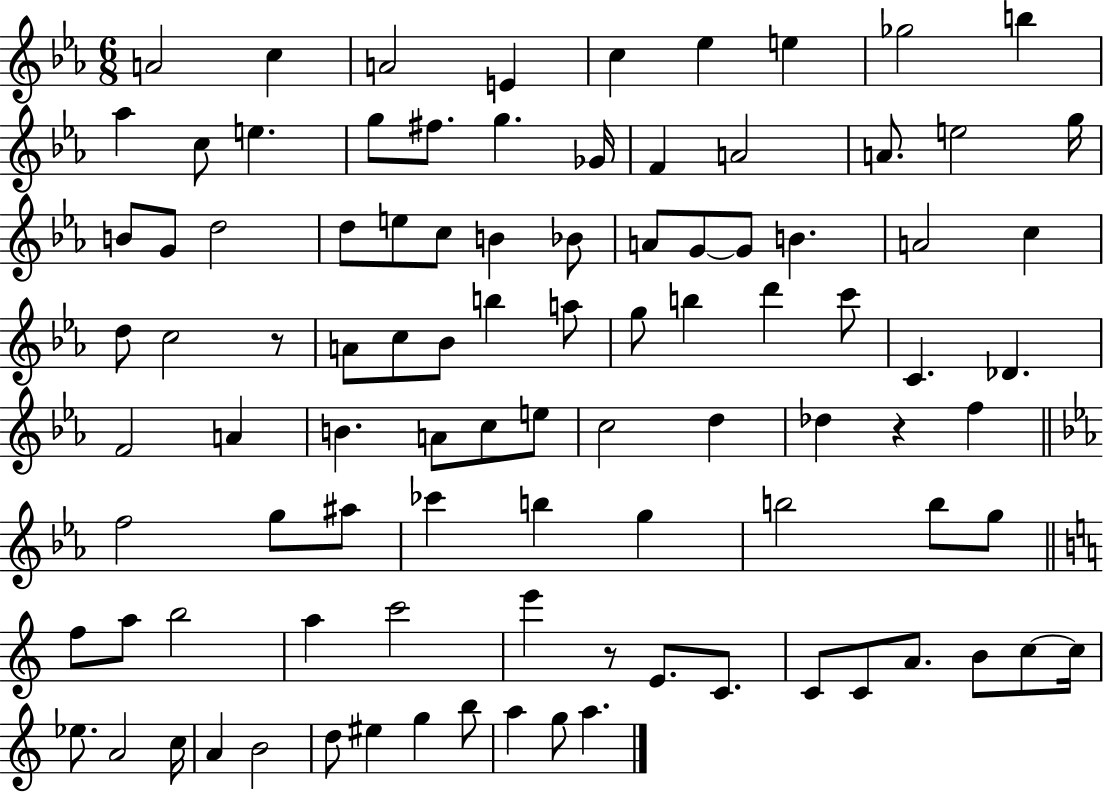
A4/h C5/q A4/h E4/q C5/q Eb5/q E5/q Gb5/h B5/q Ab5/q C5/e E5/q. G5/e F#5/e. G5/q. Gb4/s F4/q A4/h A4/e. E5/h G5/s B4/e G4/e D5/h D5/e E5/e C5/e B4/q Bb4/e A4/e G4/e G4/e B4/q. A4/h C5/q D5/e C5/h R/e A4/e C5/e Bb4/e B5/q A5/e G5/e B5/q D6/q C6/e C4/q. Db4/q. F4/h A4/q B4/q. A4/e C5/e E5/e C5/h D5/q Db5/q R/q F5/q F5/h G5/e A#5/e Cb6/q B5/q G5/q B5/h B5/e G5/e F5/e A5/e B5/h A5/q C6/h E6/q R/e E4/e. C4/e. C4/e C4/e A4/e. B4/e C5/e C5/s Eb5/e. A4/h C5/s A4/q B4/h D5/e E#5/q G5/q B5/e A5/q G5/e A5/q.